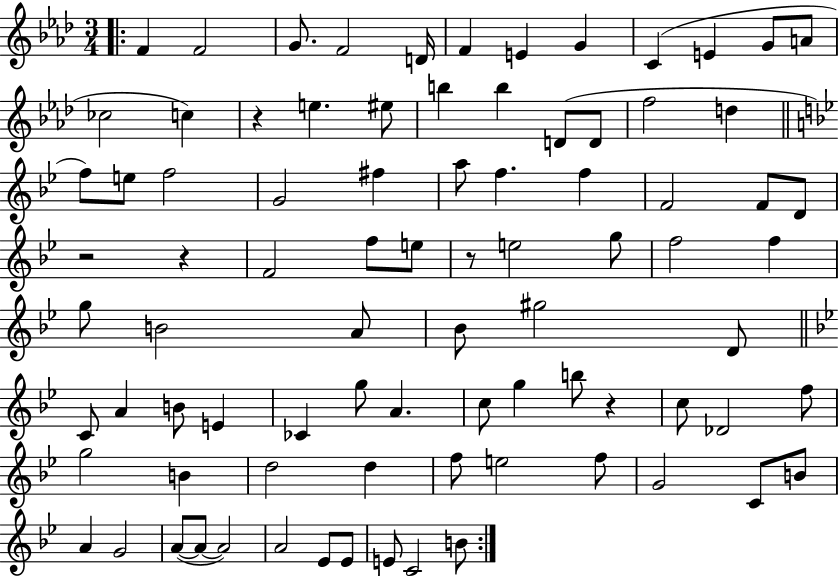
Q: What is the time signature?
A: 3/4